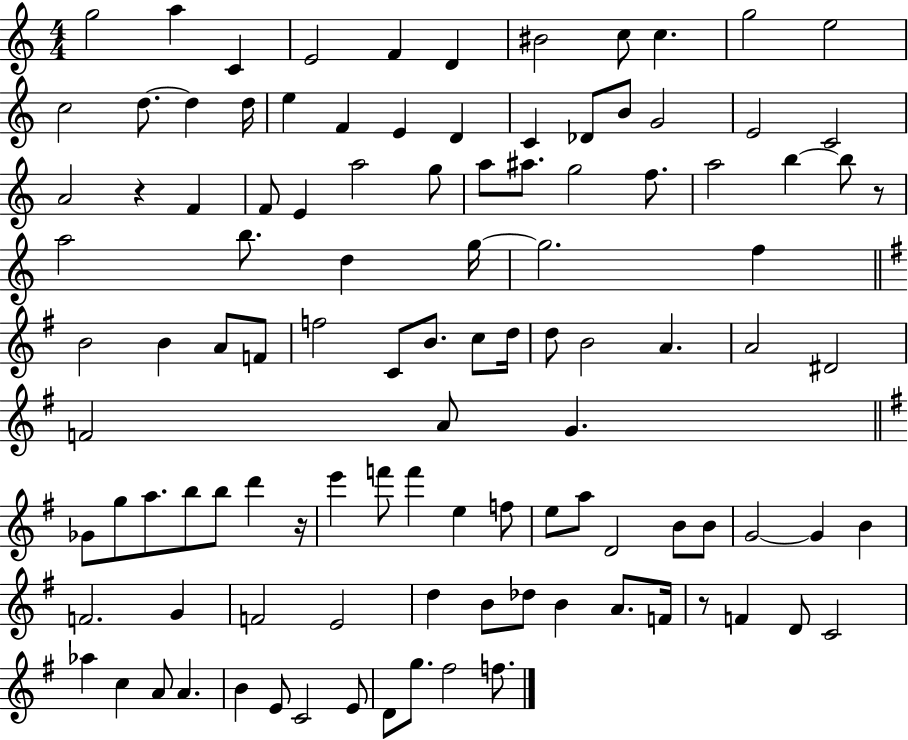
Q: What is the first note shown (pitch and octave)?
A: G5